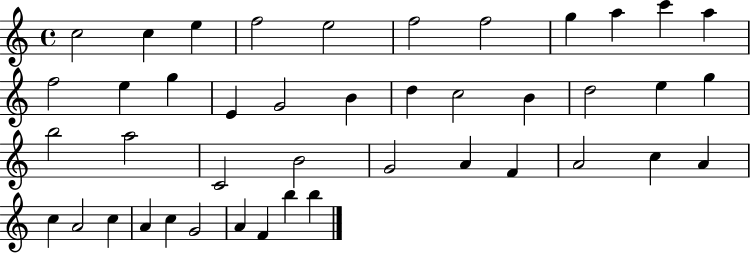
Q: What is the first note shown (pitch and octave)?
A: C5